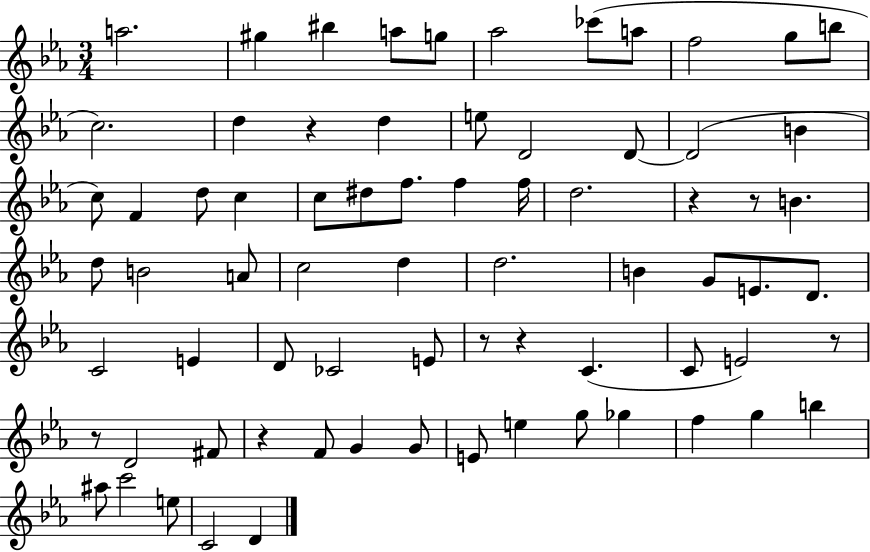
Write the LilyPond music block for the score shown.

{
  \clef treble
  \numericTimeSignature
  \time 3/4
  \key ees \major
  a''2. | gis''4 bis''4 a''8 g''8 | aes''2 ces'''8( a''8 | f''2 g''8 b''8 | \break c''2.) | d''4 r4 d''4 | e''8 d'2 d'8~ | d'2( b'4 | \break c''8) f'4 d''8 c''4 | c''8 dis''8 f''8. f''4 f''16 | d''2. | r4 r8 b'4. | \break d''8 b'2 a'8 | c''2 d''4 | d''2. | b'4 g'8 e'8. d'8. | \break c'2 e'4 | d'8 ces'2 e'8 | r8 r4 c'4.( | c'8 e'2) r8 | \break r8 d'2 fis'8 | r4 f'8 g'4 g'8 | e'8 e''4 g''8 ges''4 | f''4 g''4 b''4 | \break ais''8 c'''2 e''8 | c'2 d'4 | \bar "|."
}